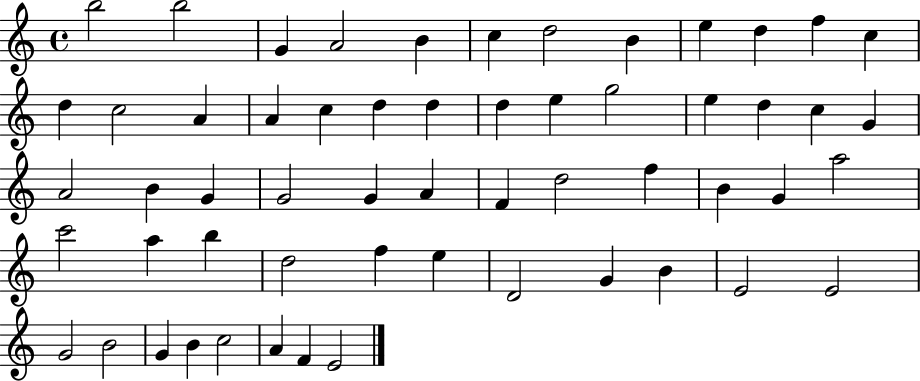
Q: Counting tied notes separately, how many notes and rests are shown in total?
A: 57